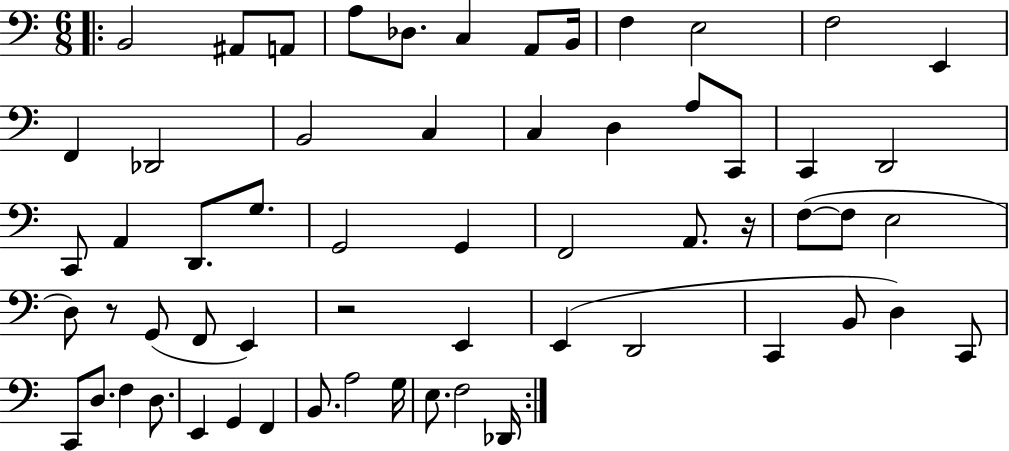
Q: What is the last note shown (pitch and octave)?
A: Db2